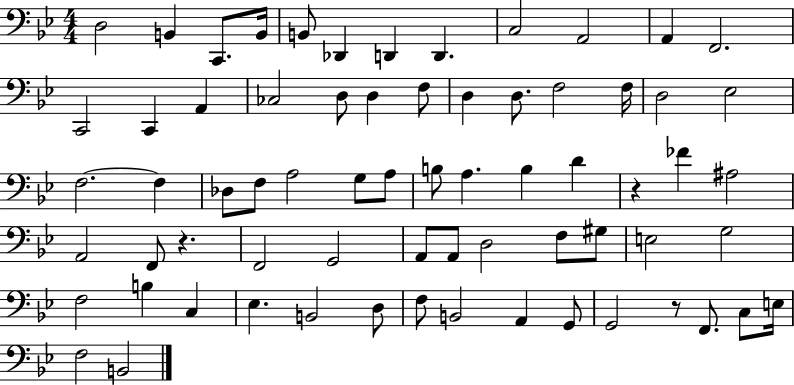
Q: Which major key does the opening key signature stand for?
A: Bb major